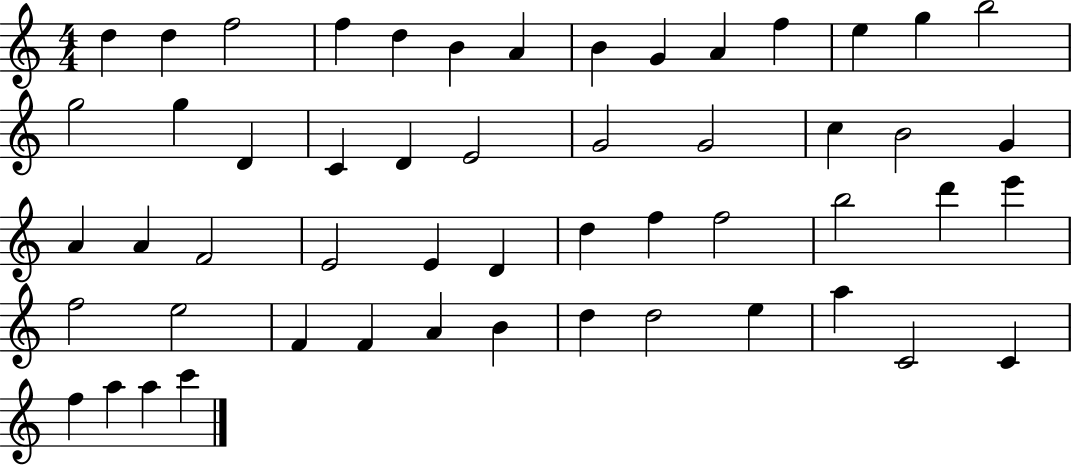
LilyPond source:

{
  \clef treble
  \numericTimeSignature
  \time 4/4
  \key c \major
  d''4 d''4 f''2 | f''4 d''4 b'4 a'4 | b'4 g'4 a'4 f''4 | e''4 g''4 b''2 | \break g''2 g''4 d'4 | c'4 d'4 e'2 | g'2 g'2 | c''4 b'2 g'4 | \break a'4 a'4 f'2 | e'2 e'4 d'4 | d''4 f''4 f''2 | b''2 d'''4 e'''4 | \break f''2 e''2 | f'4 f'4 a'4 b'4 | d''4 d''2 e''4 | a''4 c'2 c'4 | \break f''4 a''4 a''4 c'''4 | \bar "|."
}